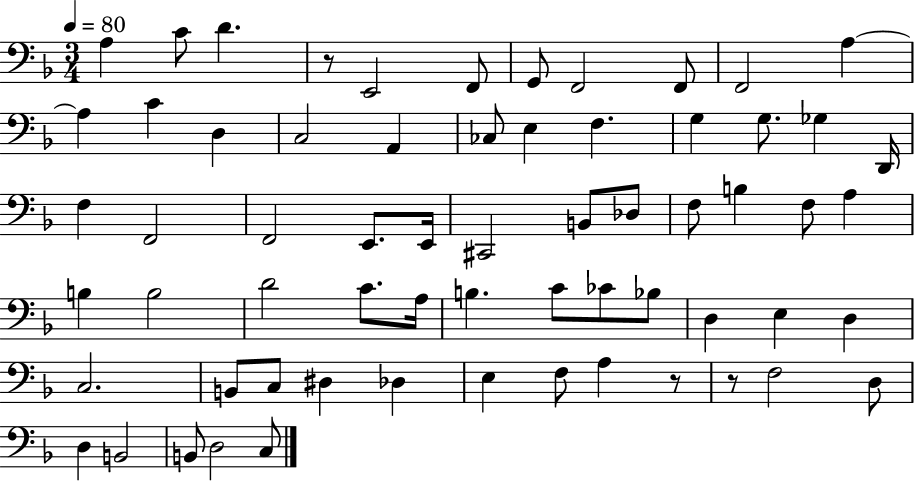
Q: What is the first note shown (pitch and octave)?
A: A3